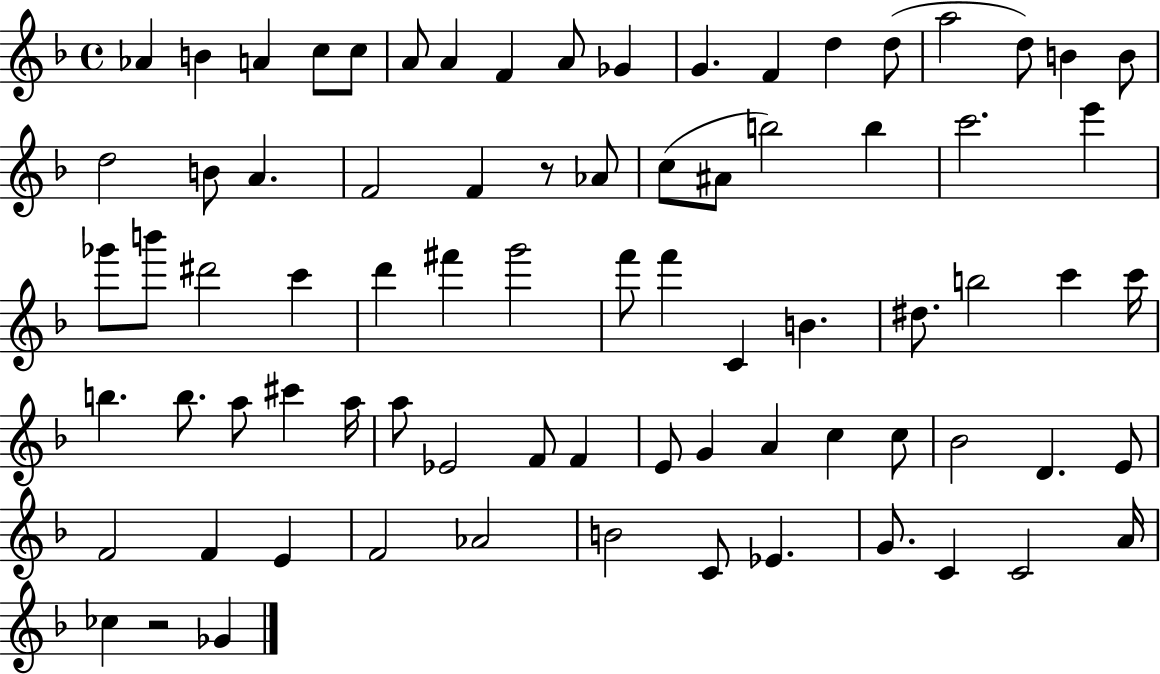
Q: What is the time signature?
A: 4/4